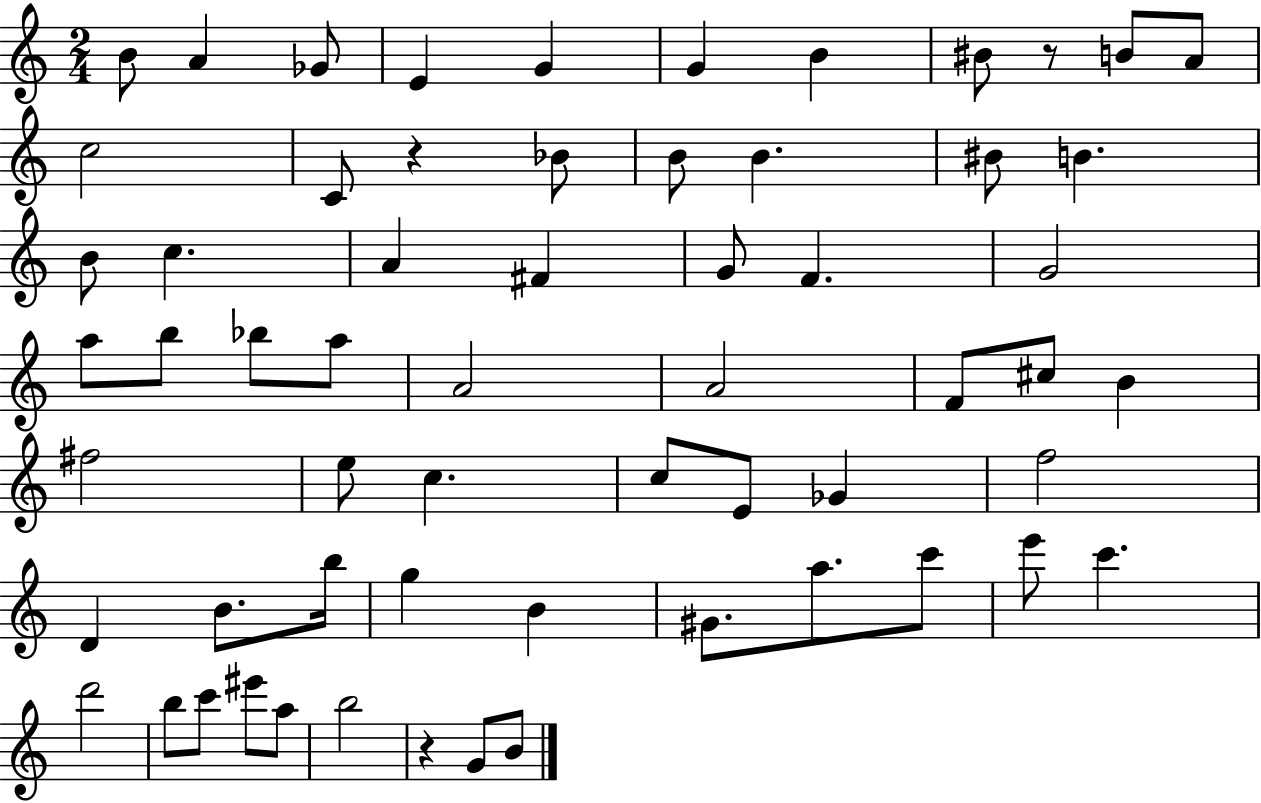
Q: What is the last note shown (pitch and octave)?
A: B4